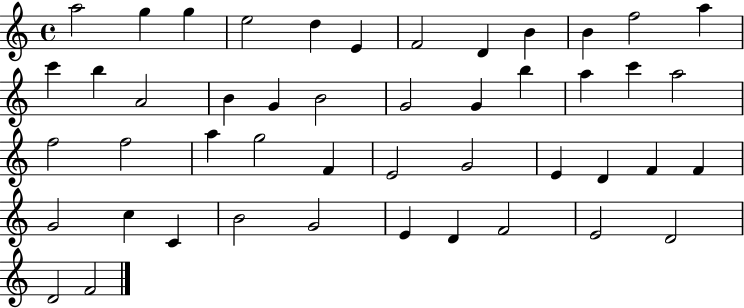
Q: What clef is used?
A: treble